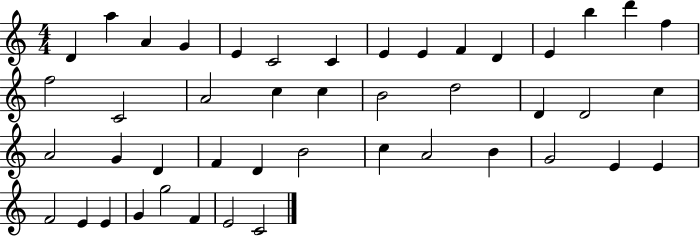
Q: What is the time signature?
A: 4/4